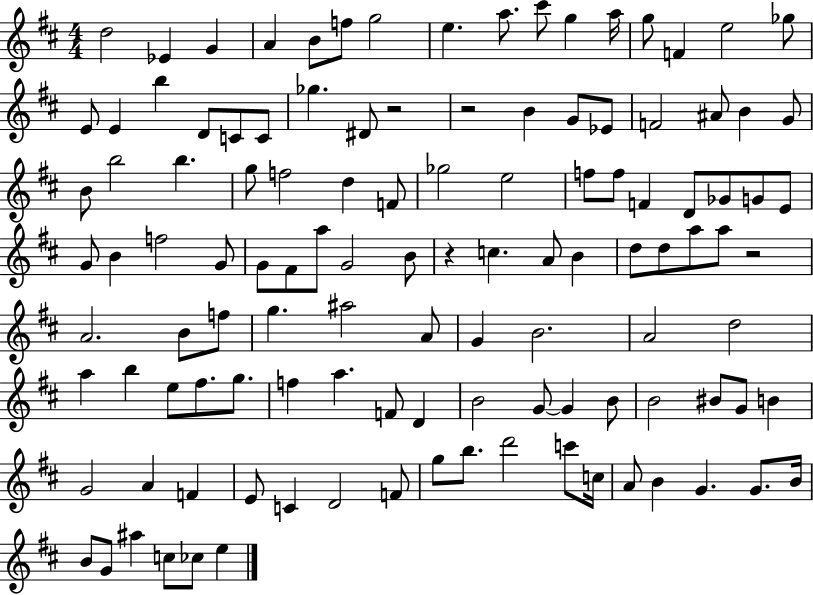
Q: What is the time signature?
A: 4/4